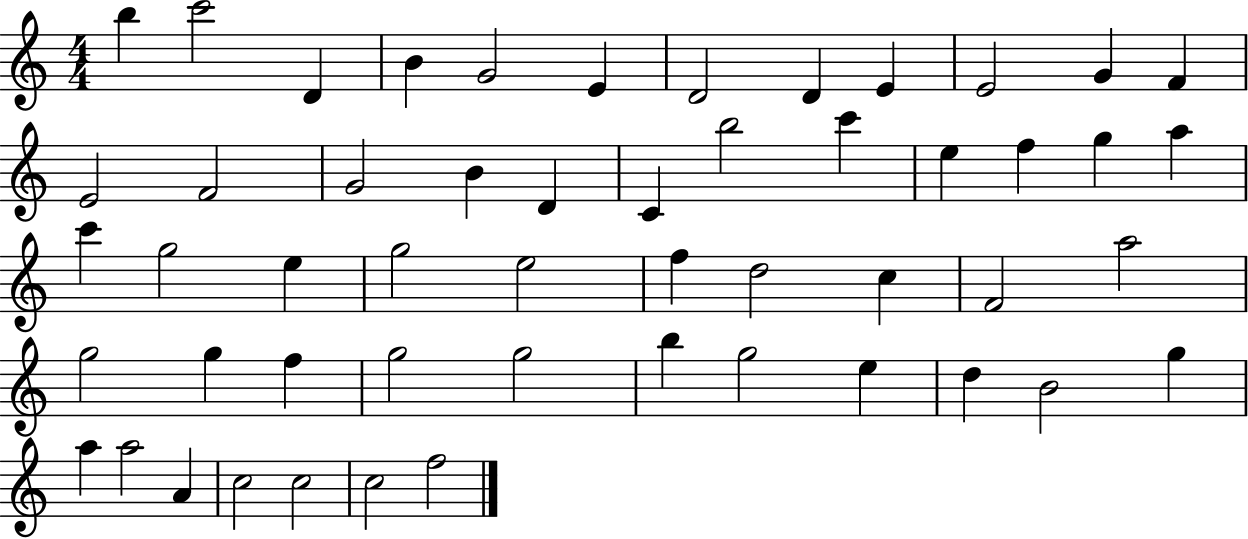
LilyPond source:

{
  \clef treble
  \numericTimeSignature
  \time 4/4
  \key c \major
  b''4 c'''2 d'4 | b'4 g'2 e'4 | d'2 d'4 e'4 | e'2 g'4 f'4 | \break e'2 f'2 | g'2 b'4 d'4 | c'4 b''2 c'''4 | e''4 f''4 g''4 a''4 | \break c'''4 g''2 e''4 | g''2 e''2 | f''4 d''2 c''4 | f'2 a''2 | \break g''2 g''4 f''4 | g''2 g''2 | b''4 g''2 e''4 | d''4 b'2 g''4 | \break a''4 a''2 a'4 | c''2 c''2 | c''2 f''2 | \bar "|."
}